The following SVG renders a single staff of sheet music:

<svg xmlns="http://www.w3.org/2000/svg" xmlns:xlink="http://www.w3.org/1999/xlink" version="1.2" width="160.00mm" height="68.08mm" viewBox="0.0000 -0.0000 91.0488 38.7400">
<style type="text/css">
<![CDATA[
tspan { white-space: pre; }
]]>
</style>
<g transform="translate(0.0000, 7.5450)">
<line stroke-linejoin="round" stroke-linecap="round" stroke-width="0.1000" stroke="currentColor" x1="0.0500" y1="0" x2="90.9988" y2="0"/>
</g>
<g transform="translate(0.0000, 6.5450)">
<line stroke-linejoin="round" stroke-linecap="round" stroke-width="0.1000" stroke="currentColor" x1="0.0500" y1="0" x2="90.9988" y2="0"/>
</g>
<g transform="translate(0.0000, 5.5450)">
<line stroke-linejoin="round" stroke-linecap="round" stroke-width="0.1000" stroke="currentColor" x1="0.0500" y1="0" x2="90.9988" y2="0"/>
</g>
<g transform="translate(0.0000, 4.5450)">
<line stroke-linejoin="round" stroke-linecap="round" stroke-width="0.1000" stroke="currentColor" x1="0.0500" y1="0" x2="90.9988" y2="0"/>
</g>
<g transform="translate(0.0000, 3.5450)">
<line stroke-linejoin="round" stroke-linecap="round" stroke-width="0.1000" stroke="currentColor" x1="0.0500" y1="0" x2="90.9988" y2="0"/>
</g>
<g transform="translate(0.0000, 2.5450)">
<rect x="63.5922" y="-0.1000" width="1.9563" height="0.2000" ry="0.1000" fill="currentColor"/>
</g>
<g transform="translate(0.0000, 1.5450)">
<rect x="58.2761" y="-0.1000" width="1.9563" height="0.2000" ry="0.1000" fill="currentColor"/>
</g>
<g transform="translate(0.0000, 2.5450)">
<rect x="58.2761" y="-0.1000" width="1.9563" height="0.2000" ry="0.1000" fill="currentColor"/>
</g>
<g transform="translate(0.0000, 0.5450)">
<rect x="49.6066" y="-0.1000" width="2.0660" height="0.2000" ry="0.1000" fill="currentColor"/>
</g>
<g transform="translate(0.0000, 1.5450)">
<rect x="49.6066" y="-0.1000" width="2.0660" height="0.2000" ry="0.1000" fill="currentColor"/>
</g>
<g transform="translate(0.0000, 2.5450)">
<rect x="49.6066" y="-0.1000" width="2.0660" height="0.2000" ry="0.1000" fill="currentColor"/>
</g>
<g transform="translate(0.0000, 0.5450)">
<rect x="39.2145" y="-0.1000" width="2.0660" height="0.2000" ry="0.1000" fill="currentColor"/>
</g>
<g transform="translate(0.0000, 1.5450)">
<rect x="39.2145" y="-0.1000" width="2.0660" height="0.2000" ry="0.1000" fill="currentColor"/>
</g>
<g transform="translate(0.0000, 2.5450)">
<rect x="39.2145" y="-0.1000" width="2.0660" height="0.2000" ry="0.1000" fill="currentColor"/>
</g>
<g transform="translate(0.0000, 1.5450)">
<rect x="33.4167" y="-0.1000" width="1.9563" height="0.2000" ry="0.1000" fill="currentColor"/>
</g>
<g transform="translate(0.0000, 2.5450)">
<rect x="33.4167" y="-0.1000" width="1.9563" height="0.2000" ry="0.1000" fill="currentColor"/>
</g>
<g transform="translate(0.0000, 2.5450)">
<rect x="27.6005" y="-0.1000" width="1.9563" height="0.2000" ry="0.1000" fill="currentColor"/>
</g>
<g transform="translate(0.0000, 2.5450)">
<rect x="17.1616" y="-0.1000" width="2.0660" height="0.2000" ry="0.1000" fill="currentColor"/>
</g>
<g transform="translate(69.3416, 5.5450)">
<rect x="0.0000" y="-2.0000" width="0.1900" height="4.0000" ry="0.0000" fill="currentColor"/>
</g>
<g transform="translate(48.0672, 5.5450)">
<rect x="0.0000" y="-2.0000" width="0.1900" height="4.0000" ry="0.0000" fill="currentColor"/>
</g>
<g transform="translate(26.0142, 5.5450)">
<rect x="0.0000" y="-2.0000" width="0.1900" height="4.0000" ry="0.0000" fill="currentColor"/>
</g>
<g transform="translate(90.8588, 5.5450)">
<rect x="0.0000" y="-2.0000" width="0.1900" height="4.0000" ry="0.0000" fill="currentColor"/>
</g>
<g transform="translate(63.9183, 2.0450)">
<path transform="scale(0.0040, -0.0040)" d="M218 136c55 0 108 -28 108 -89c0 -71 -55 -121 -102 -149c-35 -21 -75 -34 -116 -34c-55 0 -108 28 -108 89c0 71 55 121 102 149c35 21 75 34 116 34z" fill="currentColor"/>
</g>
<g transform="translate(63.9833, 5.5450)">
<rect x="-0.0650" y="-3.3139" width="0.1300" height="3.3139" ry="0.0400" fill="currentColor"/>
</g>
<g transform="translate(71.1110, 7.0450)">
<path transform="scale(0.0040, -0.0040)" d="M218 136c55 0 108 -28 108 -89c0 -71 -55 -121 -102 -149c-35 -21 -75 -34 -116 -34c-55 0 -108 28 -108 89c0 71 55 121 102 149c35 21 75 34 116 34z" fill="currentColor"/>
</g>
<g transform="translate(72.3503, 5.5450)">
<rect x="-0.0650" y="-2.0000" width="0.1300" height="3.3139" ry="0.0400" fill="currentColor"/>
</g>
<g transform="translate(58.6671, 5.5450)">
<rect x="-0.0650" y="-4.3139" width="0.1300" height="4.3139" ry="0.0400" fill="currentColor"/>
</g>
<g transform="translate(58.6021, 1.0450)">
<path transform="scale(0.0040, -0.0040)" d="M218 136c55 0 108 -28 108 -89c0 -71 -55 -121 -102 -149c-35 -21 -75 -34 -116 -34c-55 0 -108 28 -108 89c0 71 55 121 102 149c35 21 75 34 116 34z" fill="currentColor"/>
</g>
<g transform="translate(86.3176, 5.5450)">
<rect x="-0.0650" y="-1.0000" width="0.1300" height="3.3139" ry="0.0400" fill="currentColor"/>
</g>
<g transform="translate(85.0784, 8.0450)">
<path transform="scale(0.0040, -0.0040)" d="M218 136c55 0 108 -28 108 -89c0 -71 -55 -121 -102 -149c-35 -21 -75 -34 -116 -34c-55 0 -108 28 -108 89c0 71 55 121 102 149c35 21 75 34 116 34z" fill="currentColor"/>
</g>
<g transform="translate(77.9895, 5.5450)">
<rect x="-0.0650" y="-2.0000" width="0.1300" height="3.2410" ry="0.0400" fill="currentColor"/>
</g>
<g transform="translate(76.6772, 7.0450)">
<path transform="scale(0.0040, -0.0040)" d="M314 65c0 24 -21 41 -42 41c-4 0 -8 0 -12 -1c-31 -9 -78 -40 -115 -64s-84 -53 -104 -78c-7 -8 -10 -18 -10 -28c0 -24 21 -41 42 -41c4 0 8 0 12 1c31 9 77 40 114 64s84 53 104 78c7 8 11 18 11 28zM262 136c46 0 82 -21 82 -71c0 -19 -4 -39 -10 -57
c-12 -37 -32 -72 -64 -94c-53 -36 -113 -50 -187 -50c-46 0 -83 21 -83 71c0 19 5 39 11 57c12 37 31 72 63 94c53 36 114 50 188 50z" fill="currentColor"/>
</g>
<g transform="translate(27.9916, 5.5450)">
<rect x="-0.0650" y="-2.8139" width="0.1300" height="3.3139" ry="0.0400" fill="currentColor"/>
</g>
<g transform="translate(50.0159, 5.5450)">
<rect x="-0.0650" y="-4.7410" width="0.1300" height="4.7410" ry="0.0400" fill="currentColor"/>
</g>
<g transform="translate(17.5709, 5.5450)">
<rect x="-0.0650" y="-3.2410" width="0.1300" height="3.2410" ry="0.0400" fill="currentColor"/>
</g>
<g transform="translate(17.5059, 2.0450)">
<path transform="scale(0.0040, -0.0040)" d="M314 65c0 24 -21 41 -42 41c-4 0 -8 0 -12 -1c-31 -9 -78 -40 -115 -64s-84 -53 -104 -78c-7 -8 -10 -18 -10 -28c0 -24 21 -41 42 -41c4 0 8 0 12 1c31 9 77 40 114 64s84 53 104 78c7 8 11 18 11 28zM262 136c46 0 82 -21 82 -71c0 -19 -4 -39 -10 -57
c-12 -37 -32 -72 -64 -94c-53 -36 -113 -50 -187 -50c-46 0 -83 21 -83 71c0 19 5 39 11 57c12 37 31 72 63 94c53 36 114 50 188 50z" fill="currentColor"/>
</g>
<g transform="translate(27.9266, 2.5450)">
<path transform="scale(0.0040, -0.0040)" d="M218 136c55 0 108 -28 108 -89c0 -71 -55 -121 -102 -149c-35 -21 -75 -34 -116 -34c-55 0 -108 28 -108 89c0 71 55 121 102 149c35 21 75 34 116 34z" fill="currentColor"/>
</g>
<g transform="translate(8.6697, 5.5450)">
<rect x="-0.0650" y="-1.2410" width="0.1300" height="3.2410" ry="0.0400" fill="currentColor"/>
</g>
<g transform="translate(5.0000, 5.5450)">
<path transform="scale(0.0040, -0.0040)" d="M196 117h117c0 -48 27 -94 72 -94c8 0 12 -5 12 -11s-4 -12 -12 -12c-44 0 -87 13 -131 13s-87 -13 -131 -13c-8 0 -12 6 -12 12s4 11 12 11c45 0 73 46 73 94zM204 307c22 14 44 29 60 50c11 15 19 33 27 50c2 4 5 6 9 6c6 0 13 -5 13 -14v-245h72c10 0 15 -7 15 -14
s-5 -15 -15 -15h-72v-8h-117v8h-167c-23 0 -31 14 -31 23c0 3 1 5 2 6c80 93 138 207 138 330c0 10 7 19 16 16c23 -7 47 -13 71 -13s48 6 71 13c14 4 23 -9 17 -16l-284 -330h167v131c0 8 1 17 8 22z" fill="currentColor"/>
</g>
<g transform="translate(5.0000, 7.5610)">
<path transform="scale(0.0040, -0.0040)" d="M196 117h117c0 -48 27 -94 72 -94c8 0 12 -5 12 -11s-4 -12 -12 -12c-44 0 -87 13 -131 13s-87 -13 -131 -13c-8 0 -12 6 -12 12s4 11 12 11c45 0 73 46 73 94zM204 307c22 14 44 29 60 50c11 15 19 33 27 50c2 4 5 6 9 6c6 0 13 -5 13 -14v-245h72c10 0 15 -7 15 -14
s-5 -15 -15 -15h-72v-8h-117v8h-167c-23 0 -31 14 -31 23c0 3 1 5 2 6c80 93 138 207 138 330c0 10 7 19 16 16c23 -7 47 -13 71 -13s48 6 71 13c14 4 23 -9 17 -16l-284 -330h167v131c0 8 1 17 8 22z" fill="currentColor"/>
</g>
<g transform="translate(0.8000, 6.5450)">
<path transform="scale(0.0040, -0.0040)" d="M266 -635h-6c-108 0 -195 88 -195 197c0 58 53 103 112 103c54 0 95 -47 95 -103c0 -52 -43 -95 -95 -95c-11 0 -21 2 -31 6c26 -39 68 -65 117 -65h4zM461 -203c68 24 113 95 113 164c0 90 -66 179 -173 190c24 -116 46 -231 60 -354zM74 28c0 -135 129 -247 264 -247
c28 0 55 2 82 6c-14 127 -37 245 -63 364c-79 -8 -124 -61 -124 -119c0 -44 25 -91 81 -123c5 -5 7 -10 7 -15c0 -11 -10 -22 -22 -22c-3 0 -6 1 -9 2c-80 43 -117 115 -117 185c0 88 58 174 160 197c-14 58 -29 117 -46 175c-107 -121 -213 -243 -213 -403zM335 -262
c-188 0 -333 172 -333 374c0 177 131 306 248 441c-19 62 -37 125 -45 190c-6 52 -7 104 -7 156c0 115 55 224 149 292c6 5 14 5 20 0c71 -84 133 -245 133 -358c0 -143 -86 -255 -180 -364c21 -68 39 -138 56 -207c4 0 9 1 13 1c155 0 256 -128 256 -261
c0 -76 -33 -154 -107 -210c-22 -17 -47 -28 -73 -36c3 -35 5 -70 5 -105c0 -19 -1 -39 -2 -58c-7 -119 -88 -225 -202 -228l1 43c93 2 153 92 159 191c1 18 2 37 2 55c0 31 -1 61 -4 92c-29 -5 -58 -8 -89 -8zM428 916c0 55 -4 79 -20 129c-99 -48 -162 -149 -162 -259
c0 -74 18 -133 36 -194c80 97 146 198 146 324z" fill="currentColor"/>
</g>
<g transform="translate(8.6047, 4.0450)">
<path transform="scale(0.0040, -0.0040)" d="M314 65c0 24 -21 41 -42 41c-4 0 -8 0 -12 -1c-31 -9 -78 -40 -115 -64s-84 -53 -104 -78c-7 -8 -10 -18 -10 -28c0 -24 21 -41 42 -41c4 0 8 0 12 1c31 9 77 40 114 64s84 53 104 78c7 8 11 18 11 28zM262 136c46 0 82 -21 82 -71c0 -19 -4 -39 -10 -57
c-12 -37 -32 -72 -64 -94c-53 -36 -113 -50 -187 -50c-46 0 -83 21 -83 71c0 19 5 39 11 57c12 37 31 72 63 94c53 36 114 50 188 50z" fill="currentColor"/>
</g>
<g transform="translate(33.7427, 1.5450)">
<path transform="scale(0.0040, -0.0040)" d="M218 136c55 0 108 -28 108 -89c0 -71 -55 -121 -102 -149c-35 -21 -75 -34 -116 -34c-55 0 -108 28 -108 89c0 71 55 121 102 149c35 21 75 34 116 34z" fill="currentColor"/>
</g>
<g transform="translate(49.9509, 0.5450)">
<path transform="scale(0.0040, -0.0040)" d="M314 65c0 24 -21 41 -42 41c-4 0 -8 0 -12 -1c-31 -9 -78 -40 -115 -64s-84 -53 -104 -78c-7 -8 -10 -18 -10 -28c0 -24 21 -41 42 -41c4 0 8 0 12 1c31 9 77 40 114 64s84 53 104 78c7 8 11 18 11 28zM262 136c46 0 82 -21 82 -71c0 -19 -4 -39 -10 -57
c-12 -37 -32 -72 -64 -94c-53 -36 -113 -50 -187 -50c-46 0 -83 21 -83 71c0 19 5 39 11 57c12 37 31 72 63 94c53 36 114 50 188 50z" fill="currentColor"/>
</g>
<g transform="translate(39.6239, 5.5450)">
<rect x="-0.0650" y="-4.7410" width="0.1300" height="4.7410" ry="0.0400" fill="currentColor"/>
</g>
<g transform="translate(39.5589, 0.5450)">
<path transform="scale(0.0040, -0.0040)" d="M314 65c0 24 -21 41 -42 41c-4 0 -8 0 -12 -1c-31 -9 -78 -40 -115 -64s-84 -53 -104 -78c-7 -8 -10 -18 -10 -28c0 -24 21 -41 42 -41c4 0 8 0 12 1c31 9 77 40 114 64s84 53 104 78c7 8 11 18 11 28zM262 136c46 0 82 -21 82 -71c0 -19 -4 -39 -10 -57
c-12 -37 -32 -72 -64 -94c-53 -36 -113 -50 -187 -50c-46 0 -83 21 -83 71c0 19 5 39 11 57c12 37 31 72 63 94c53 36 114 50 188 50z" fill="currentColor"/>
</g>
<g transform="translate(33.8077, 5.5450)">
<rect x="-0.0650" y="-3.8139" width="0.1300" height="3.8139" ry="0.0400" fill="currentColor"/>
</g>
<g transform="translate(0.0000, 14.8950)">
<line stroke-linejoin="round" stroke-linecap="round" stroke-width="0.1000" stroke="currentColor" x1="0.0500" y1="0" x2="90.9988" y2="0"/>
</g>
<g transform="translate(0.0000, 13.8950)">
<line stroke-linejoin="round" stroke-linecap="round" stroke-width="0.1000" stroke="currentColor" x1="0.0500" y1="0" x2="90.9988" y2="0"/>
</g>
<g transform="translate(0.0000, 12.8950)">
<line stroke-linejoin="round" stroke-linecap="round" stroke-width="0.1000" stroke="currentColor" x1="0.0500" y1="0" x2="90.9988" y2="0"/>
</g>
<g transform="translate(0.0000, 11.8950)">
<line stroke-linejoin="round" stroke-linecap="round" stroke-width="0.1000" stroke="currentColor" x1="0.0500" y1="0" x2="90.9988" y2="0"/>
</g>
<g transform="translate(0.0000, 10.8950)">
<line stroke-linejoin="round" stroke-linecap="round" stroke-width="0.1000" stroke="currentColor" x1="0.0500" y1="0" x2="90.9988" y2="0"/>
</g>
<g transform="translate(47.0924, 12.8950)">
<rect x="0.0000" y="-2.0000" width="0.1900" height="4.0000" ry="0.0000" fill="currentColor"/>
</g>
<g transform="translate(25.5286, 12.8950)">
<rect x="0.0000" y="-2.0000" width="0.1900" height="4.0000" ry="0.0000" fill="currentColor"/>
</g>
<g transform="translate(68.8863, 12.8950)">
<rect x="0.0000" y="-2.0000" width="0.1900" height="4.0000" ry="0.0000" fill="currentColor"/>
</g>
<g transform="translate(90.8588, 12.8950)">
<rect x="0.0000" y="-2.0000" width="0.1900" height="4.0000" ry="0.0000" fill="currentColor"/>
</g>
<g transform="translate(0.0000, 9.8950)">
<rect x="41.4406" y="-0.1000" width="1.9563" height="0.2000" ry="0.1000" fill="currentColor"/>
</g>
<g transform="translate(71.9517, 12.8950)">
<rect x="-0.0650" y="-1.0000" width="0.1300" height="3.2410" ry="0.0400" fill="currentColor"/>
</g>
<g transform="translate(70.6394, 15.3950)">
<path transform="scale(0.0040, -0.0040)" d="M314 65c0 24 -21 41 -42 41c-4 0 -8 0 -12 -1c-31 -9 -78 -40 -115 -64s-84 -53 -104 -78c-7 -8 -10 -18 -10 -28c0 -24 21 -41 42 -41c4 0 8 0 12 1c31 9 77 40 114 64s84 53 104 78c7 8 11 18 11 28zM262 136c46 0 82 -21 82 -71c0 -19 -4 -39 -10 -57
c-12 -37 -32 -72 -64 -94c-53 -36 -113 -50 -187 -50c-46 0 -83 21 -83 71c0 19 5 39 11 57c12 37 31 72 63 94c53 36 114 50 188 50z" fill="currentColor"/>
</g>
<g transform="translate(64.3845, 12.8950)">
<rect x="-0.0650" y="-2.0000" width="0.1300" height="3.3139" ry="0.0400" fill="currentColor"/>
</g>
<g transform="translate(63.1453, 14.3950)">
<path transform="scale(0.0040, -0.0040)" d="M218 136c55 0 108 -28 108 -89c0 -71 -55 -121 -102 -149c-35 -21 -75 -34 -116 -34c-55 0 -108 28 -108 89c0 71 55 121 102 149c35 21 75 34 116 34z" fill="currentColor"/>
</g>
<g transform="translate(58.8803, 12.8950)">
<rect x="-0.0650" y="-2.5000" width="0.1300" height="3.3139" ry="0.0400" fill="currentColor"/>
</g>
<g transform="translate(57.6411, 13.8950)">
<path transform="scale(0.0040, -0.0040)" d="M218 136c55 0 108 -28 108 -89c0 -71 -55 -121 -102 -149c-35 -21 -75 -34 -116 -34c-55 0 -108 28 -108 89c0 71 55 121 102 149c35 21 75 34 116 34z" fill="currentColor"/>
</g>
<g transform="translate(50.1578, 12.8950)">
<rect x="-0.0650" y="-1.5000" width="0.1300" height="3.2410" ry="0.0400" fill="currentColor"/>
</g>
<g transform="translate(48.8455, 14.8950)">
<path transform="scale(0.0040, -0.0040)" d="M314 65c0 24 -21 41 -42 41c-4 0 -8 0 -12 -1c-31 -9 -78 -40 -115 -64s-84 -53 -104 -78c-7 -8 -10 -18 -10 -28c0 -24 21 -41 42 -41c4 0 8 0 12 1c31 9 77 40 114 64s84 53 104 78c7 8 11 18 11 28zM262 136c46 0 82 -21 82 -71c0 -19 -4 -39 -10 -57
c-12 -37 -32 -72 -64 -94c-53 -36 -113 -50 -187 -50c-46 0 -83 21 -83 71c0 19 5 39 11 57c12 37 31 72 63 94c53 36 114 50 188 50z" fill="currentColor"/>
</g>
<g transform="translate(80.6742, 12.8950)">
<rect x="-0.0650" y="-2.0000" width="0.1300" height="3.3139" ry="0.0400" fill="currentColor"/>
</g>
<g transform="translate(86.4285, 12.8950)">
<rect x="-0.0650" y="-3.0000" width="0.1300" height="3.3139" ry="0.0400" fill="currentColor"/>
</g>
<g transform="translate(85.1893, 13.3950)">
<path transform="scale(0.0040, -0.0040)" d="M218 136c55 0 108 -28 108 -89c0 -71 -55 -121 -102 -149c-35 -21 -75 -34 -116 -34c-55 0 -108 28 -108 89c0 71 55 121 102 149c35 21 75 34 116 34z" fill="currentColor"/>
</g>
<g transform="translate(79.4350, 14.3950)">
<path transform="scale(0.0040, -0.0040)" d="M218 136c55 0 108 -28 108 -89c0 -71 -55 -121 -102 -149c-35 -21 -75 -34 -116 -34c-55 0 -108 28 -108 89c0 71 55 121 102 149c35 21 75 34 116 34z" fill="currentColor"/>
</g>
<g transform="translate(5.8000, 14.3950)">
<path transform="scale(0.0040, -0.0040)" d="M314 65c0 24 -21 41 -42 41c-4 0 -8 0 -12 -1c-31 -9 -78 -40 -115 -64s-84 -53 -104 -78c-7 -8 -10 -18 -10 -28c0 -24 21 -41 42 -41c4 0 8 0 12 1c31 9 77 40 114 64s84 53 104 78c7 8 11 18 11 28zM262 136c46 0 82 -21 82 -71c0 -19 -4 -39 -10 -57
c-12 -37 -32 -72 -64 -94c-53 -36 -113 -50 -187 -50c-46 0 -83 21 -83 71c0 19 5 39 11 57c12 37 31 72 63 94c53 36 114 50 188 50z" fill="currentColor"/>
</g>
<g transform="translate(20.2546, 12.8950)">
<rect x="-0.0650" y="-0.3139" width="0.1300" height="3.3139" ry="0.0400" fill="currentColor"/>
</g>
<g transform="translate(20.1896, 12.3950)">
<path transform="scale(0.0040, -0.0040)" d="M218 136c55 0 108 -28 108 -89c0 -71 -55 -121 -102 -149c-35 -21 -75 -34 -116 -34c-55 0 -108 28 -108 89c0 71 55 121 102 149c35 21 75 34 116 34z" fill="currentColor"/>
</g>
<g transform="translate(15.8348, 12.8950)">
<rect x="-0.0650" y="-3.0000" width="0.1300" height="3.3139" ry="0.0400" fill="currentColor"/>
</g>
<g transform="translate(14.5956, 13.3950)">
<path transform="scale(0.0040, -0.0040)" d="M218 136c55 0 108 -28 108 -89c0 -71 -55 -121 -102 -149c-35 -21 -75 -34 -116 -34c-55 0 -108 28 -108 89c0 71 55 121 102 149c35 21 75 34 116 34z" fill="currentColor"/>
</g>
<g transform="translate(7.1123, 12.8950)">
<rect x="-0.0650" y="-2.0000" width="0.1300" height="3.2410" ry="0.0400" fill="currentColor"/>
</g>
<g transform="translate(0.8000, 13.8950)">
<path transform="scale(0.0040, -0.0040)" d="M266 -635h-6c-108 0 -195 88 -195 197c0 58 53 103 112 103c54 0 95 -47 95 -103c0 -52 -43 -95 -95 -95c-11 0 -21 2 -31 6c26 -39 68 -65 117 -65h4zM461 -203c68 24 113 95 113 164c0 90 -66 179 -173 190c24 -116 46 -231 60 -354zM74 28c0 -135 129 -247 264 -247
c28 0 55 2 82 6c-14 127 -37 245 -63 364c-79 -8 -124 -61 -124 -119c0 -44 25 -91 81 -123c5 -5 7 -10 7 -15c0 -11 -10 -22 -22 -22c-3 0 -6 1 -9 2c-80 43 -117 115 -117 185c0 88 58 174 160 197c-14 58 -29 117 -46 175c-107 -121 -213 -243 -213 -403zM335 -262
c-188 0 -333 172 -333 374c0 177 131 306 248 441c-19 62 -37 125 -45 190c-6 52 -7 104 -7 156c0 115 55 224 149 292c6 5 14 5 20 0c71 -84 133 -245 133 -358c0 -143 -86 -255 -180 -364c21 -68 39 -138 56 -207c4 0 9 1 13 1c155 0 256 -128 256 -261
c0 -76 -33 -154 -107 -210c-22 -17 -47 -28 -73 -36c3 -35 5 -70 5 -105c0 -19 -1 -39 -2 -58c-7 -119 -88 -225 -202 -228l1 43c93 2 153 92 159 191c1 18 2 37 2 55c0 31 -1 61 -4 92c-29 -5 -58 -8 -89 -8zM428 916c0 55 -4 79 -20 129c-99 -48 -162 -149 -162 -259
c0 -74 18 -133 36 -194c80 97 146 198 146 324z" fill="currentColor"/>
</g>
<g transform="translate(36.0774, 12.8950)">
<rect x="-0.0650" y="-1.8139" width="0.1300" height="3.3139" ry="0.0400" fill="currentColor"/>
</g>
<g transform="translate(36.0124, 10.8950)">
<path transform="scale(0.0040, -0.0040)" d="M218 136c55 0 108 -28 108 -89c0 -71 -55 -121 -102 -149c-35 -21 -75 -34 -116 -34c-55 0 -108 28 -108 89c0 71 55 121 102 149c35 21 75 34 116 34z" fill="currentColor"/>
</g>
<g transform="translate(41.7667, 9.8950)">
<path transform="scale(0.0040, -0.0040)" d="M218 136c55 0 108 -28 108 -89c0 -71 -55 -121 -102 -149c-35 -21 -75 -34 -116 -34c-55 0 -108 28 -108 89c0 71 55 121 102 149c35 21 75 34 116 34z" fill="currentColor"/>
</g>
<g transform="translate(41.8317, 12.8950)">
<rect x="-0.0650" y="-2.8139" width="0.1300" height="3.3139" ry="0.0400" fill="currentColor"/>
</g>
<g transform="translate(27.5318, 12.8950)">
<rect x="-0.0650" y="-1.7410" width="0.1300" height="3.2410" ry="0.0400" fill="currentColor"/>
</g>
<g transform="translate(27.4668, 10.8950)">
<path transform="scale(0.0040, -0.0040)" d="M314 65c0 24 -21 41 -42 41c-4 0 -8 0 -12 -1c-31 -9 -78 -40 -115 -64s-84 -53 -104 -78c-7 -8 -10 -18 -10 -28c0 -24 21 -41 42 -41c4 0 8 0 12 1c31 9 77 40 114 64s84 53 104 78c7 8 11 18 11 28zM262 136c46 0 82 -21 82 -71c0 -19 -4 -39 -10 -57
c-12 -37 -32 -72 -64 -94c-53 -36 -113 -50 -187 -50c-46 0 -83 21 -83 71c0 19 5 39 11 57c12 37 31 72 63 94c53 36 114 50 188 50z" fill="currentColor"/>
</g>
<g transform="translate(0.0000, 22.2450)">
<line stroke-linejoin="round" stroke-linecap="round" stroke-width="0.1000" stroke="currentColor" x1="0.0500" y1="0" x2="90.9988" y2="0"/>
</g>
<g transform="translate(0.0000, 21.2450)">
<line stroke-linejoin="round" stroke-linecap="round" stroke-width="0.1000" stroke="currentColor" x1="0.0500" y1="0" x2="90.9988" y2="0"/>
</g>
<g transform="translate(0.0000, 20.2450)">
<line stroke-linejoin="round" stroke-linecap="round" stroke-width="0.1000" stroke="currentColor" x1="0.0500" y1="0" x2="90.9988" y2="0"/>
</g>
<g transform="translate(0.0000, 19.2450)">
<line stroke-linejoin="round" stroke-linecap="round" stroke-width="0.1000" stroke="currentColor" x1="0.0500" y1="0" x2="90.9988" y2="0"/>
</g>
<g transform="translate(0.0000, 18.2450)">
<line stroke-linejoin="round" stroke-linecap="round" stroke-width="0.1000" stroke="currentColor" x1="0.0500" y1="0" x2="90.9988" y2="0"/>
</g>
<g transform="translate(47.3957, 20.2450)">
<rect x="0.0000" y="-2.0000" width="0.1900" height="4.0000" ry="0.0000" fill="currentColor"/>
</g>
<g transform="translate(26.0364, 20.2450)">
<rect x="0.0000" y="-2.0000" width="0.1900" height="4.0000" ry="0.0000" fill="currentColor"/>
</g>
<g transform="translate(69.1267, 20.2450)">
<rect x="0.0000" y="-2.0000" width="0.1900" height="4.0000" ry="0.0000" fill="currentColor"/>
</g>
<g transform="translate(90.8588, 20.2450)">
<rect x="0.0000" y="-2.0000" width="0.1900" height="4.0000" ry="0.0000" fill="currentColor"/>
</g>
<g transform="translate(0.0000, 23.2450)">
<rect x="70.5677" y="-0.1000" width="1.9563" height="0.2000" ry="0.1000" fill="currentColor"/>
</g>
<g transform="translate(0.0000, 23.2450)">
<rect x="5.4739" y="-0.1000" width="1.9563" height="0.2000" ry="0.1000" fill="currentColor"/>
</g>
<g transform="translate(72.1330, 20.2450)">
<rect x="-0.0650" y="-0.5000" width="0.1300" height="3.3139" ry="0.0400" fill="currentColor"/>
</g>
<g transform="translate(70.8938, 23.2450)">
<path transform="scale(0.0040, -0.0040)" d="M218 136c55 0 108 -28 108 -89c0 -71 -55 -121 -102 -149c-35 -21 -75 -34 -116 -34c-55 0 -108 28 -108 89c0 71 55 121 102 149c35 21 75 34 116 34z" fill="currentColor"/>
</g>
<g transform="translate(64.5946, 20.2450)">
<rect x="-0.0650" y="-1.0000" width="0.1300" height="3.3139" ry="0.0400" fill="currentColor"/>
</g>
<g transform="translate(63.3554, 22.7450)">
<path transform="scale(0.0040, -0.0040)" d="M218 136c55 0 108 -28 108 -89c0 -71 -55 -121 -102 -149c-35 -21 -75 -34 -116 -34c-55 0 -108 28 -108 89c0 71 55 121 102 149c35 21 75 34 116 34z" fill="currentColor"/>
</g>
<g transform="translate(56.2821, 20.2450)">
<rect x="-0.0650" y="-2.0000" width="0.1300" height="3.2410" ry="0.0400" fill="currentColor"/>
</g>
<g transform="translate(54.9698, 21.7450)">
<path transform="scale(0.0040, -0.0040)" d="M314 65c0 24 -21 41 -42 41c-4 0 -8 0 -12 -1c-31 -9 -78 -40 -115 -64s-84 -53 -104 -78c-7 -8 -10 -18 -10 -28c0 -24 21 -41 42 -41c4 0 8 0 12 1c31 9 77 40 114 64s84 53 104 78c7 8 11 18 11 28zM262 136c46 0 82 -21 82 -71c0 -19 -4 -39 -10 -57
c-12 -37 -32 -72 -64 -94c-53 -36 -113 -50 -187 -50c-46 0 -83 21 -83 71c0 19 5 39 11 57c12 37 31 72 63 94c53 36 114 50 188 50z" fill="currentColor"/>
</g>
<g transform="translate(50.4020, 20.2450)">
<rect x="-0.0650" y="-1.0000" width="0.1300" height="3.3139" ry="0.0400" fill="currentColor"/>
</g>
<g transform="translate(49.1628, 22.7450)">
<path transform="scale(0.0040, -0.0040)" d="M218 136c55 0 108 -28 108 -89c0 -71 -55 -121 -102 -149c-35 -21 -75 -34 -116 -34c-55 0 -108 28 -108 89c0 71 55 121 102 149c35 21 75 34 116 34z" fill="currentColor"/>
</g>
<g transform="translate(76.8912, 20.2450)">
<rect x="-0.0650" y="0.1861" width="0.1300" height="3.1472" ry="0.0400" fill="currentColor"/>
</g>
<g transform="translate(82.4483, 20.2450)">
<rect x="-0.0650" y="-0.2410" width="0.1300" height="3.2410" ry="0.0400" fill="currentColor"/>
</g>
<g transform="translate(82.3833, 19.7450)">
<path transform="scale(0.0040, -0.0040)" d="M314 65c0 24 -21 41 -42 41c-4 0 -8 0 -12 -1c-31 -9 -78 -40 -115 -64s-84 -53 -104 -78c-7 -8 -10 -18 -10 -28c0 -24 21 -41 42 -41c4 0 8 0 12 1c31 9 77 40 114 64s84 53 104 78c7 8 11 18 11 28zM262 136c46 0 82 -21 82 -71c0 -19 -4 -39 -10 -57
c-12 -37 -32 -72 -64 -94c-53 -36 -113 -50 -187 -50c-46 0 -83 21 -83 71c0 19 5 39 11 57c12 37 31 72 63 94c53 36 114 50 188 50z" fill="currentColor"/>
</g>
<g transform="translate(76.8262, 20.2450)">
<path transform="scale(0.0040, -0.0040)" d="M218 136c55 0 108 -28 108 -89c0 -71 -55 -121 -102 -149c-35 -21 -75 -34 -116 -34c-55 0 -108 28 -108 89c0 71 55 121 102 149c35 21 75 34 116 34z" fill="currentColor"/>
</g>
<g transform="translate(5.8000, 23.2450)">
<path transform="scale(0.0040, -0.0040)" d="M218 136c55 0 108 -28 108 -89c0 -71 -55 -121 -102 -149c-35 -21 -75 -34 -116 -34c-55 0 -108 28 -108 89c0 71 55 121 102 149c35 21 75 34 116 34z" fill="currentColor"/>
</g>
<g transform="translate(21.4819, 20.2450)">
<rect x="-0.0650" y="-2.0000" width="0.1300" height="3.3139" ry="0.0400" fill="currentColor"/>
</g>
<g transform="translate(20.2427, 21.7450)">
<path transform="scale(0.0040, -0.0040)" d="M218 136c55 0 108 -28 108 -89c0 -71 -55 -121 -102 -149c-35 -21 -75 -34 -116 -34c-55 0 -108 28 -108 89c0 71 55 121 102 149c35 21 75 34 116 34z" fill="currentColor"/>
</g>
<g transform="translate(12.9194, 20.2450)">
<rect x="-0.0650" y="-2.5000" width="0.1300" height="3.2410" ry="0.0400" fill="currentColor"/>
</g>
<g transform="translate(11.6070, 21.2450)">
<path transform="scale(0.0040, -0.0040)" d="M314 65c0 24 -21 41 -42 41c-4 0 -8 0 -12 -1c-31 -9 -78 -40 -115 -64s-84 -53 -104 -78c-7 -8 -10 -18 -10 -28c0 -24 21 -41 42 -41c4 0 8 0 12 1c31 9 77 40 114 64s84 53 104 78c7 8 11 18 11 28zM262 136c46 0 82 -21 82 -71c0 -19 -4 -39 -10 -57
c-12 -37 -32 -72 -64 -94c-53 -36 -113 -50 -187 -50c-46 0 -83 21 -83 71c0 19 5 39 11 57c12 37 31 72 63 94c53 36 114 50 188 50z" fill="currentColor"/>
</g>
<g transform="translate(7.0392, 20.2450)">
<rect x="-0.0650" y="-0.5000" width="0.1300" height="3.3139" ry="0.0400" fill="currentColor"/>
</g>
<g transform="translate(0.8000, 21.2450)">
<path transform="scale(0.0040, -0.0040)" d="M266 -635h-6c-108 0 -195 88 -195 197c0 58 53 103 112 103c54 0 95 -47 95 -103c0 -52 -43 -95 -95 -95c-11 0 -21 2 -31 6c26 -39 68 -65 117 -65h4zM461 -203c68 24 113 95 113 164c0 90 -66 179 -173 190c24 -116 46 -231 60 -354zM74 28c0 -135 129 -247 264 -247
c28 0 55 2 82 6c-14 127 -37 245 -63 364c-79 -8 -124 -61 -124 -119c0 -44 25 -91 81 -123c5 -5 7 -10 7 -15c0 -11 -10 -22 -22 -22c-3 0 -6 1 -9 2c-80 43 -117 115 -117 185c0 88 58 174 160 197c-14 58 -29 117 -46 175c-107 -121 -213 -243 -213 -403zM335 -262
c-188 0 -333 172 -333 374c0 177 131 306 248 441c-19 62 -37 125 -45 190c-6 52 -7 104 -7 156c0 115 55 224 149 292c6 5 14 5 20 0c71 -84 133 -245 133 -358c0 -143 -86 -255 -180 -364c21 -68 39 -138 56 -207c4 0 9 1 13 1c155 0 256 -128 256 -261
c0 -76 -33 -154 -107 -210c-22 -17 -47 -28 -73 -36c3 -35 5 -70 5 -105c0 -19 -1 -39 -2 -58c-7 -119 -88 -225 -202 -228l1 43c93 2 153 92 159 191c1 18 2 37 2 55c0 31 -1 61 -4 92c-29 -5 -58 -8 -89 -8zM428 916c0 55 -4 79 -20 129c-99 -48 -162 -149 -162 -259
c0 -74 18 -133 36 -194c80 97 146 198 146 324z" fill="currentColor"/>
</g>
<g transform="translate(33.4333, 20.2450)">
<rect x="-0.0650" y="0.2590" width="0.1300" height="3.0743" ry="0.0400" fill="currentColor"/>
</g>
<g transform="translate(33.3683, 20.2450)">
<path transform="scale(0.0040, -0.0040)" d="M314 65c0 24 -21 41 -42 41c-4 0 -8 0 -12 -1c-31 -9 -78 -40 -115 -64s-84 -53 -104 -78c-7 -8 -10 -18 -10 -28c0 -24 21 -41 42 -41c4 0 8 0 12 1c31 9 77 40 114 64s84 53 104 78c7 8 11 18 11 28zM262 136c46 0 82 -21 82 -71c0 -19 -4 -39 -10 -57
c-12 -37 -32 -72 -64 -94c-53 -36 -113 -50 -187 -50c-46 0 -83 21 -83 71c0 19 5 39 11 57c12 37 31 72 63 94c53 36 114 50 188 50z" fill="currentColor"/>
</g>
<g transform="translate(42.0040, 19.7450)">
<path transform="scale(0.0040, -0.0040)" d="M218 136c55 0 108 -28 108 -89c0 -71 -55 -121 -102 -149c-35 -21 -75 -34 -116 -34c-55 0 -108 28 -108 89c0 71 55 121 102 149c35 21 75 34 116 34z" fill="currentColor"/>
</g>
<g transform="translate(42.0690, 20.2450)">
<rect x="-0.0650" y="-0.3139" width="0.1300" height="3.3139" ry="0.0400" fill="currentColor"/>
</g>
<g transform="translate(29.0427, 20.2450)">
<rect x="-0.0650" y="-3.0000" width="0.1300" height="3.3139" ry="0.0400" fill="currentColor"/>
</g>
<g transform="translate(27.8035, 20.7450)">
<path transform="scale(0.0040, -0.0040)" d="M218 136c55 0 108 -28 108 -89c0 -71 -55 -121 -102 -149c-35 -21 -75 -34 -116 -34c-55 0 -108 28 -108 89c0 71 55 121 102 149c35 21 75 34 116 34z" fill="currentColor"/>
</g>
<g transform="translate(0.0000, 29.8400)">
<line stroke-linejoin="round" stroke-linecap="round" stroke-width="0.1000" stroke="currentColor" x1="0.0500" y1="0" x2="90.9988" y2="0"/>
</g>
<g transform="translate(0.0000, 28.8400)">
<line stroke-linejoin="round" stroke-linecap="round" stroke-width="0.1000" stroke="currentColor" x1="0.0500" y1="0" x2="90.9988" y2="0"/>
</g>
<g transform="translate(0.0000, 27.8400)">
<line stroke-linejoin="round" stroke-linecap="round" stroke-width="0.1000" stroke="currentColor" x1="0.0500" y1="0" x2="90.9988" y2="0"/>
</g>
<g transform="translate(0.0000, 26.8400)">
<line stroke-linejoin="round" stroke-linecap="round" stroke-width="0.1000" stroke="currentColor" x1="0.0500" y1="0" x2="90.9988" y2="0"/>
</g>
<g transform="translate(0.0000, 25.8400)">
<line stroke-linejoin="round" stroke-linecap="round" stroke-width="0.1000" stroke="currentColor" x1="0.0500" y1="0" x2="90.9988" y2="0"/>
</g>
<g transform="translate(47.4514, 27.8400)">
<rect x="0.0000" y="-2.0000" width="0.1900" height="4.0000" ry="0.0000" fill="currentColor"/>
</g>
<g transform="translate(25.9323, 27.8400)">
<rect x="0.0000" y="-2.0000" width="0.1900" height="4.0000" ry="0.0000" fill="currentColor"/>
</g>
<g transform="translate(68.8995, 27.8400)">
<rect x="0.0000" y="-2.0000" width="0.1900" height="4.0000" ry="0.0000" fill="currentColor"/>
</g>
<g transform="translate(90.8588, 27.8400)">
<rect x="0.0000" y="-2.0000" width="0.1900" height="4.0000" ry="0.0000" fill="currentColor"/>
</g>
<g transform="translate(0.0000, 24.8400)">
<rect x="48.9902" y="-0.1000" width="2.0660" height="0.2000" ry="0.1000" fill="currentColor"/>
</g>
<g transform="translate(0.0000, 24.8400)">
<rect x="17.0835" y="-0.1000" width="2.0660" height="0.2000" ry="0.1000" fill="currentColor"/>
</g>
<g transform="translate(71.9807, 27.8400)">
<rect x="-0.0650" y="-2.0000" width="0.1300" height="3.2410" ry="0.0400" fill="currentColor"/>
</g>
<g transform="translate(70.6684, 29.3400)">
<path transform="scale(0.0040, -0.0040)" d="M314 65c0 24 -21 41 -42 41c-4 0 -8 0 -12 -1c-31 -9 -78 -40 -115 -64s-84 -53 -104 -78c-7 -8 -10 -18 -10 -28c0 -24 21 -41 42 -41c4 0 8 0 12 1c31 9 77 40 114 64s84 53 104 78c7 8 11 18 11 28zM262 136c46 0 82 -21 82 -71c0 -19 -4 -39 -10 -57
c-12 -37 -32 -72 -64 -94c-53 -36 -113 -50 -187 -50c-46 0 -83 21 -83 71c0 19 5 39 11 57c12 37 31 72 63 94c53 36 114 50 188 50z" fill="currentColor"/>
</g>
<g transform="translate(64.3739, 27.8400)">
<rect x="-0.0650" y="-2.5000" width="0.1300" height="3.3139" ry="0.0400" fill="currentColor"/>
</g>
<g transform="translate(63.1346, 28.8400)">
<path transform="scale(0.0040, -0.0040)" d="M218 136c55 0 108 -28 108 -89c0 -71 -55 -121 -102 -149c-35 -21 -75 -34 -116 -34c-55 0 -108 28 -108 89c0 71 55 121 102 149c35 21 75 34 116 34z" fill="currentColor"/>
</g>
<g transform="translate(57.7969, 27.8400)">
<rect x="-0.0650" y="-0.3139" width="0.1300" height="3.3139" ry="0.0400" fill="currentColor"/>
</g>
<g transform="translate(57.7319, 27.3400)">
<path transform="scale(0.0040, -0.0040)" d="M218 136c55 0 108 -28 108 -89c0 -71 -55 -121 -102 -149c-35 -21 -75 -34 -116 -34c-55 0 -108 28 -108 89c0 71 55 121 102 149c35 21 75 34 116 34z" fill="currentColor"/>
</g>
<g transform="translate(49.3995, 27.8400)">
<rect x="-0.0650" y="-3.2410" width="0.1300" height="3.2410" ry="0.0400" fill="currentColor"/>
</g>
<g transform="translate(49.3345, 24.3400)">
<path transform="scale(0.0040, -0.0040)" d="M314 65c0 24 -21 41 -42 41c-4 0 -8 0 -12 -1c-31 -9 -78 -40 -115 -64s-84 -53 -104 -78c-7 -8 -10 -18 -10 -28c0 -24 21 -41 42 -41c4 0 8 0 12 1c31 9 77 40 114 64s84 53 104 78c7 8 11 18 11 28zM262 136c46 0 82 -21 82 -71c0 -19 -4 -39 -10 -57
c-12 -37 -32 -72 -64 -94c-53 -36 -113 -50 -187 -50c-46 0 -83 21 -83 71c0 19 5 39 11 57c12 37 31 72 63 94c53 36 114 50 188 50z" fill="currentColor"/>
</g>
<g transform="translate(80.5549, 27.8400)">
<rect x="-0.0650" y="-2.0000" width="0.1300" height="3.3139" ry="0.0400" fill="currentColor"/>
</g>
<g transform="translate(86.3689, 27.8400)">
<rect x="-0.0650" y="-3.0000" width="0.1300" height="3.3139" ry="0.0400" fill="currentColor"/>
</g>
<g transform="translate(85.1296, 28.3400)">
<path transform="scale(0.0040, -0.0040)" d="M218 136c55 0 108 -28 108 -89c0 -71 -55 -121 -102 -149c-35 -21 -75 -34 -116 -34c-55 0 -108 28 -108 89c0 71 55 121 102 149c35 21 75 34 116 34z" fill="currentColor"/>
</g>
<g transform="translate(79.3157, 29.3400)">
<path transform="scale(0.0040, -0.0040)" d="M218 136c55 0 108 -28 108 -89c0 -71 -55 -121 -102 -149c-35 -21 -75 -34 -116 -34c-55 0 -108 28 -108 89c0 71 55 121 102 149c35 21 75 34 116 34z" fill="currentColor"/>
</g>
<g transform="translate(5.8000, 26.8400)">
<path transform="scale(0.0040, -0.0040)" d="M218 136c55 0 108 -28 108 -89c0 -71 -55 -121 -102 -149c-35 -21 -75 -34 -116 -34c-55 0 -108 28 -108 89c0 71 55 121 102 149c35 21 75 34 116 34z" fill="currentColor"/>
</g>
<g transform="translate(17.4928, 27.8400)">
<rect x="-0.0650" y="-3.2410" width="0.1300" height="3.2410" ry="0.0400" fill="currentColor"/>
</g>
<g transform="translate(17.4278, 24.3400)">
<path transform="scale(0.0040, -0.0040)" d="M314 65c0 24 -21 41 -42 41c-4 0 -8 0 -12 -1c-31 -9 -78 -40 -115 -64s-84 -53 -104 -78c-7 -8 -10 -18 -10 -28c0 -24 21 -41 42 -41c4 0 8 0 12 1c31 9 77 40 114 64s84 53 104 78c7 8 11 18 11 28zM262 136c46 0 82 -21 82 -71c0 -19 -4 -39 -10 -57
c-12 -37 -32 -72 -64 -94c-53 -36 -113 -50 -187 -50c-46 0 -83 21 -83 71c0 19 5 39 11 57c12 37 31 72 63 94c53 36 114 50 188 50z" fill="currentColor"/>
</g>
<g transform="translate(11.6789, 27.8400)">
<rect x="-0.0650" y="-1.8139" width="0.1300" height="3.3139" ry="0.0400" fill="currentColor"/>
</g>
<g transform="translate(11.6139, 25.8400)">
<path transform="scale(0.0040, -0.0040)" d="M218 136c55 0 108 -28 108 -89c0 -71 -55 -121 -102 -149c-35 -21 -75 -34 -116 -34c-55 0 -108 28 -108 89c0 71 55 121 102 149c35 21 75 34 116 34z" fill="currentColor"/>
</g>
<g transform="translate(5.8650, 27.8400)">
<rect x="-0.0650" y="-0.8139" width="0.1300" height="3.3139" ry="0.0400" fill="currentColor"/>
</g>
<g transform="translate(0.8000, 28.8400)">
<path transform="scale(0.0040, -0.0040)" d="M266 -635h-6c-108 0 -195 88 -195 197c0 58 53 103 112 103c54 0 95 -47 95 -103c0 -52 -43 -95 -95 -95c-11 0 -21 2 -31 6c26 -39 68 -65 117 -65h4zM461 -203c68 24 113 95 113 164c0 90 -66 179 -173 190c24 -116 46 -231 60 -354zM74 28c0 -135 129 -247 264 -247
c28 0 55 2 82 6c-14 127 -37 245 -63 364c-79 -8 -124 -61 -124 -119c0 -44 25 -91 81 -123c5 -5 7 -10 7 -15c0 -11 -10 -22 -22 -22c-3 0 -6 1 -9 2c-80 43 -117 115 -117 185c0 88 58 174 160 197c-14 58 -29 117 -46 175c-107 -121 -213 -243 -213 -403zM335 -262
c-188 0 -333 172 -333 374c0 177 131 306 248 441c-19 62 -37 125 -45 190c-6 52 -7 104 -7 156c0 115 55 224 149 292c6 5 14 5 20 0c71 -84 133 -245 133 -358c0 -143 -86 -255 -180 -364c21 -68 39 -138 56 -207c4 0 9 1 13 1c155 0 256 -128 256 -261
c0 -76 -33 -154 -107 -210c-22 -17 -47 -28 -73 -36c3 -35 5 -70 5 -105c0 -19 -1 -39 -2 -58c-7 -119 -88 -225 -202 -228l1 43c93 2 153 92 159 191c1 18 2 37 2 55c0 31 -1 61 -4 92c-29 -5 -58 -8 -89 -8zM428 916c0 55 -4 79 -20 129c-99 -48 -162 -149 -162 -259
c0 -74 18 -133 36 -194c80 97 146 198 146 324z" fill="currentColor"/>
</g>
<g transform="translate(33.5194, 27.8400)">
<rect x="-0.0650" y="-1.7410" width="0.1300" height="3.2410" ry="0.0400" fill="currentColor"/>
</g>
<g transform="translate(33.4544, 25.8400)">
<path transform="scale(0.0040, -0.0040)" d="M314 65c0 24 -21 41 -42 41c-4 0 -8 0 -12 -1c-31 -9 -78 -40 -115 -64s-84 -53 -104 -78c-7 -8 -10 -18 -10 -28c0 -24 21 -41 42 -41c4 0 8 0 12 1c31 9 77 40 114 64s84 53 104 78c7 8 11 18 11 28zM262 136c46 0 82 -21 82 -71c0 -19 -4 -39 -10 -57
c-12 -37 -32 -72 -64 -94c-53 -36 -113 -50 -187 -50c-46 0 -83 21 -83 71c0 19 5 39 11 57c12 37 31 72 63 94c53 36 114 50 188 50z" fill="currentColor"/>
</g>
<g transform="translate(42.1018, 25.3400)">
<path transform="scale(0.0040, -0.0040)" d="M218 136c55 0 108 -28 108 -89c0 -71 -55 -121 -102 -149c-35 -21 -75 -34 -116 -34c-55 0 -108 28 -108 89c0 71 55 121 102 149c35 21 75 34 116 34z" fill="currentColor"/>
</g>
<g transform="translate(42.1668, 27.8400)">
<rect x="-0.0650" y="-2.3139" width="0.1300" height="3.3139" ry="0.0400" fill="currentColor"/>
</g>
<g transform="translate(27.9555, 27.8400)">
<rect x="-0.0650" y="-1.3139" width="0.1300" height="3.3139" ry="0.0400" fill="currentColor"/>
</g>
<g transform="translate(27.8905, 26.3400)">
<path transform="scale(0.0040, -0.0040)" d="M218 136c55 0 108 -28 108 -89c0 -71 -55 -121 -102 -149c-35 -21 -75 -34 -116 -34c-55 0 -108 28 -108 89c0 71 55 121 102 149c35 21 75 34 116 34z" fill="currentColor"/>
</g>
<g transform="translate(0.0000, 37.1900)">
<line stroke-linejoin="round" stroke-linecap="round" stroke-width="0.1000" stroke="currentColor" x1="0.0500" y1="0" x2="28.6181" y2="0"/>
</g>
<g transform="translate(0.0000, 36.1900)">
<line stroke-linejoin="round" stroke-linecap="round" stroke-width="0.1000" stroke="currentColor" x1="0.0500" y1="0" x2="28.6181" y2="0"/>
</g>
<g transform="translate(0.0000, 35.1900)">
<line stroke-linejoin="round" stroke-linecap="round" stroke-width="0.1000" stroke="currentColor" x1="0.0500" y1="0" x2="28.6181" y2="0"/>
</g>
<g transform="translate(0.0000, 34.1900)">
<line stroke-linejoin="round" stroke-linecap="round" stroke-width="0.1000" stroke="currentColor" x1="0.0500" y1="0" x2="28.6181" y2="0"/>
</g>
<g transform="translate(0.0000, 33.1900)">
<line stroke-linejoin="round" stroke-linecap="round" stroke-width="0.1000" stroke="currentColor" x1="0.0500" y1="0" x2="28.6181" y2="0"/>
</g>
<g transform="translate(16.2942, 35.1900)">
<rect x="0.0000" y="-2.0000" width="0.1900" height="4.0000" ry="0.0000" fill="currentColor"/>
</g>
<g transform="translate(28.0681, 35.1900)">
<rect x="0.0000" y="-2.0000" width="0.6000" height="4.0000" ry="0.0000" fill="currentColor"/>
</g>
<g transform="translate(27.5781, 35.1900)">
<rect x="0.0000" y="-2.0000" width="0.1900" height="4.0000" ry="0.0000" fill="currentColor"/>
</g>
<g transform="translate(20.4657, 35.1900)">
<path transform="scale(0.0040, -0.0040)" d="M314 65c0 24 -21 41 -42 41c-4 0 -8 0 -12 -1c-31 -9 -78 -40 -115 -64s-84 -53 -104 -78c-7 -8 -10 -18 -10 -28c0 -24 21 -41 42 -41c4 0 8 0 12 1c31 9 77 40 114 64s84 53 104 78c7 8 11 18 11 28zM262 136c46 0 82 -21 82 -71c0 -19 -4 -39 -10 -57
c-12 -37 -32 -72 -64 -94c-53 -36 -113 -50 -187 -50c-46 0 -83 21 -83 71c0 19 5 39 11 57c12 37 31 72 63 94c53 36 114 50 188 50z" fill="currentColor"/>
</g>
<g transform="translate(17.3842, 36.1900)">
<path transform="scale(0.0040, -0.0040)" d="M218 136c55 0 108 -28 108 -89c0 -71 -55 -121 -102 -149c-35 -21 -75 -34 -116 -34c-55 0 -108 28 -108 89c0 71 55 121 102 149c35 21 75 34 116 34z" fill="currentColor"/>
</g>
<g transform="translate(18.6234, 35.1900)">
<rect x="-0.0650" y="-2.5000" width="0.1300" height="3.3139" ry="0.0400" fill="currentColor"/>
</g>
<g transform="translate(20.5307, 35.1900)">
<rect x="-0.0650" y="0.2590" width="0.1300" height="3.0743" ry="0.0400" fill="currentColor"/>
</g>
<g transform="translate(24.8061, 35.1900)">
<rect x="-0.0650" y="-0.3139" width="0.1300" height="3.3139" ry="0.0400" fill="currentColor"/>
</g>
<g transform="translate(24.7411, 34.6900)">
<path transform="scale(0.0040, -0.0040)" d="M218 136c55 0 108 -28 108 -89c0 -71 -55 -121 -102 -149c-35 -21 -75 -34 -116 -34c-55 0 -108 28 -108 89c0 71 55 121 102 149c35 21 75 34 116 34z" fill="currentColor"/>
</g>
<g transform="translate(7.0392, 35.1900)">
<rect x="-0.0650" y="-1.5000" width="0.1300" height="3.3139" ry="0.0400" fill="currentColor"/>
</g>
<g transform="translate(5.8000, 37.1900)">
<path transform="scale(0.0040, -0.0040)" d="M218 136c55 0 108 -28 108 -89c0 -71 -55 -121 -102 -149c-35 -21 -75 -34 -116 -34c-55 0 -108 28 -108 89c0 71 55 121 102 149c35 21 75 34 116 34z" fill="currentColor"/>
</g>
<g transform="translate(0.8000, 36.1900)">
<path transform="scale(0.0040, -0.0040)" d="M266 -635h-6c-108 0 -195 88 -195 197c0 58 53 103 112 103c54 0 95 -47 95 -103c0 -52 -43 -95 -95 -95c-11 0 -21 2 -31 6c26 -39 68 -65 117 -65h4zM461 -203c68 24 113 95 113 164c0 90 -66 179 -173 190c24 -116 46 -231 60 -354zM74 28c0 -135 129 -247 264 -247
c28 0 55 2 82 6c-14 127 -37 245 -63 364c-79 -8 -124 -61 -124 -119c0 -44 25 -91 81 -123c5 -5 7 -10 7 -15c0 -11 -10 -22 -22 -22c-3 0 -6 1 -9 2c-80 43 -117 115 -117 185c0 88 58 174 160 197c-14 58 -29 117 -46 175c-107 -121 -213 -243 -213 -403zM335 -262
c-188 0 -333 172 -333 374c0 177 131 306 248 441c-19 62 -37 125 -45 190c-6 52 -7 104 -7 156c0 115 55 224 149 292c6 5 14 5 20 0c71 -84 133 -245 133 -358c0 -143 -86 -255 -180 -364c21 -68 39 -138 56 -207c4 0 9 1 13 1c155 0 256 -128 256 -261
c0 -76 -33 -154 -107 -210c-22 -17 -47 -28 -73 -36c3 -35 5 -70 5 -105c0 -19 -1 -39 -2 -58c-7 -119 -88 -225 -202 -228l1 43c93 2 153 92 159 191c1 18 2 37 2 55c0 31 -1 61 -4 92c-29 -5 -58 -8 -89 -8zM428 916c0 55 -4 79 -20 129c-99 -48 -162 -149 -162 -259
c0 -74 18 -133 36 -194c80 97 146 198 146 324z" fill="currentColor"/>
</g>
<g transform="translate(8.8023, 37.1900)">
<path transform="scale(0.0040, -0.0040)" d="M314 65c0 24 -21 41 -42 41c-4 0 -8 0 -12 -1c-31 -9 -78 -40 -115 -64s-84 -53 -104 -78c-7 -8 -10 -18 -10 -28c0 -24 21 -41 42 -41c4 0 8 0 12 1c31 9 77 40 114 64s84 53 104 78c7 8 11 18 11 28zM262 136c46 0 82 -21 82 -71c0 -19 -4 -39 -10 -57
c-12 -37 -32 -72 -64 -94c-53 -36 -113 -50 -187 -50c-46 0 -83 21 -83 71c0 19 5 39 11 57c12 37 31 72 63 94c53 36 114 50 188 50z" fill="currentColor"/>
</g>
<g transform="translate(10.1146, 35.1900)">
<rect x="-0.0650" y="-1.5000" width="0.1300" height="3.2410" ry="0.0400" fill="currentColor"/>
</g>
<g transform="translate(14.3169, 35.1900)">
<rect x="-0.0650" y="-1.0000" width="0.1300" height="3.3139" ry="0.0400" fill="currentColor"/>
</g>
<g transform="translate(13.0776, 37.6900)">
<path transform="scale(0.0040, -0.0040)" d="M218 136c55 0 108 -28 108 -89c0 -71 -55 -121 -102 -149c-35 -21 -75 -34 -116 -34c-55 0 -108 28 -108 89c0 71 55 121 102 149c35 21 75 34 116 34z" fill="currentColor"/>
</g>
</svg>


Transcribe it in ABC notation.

X:1
T:
M:4/4
L:1/8
K:C
e4 b4 | a2 c'2 e'4 | e'4 d'2 b2 | F2 F4 D2 |
F4 A2 c2 | f4 f2 a2 | E4 G2 F2 | D4 F2 A2 |
C2 G4 F2 | A2 B4 c2 | D2 F4 D2 | C2 B2 c4 |
d2 f2 b4 | e2 f4 g2 | b4 c2 G2 | F4 F2 A2 |
E2 E4 D2 | G2 B4 c2 |]